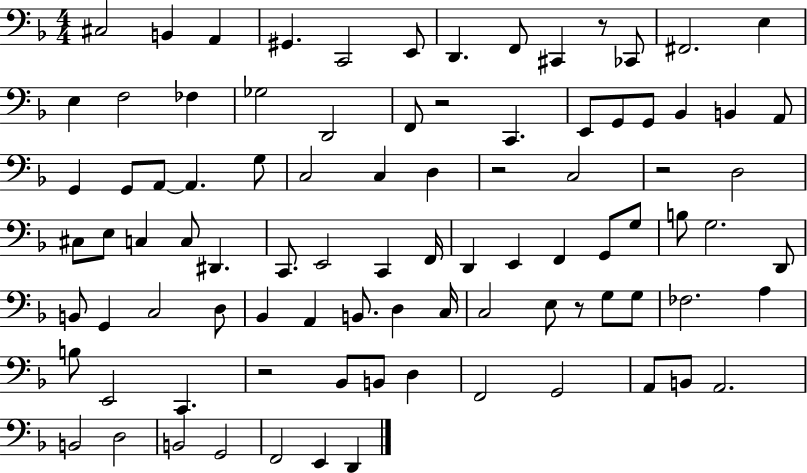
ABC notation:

X:1
T:
M:4/4
L:1/8
K:F clef=bass
^C,4 =B,,2 A,,2 | ^G,,3 C,,4 E,, | D,,3 F,, ^C,,2 z _C,, | ^F,,6 E,2 |
E,2 F,4 _F,2 | _G,4 D,,4 | F,, z4 C,,3 | E,, G,, G,, B,,2 =B,,2 A,, |
G,,2 G,, A,,- A,,3 G, | C,4 C,2 D,2 | z4 C,4 | z4 D,4 |
^C, E, =C,2 =C, ^D,,3 | C,,3/2 E,,4 C,,2 F,,/2 | D,,2 E,,2 F,,2 G,, G, | =B, G,6 D,, |
=B,, G,,2 C,4 D, | B,,2 A,,2 =B,,3/2 D,2 C,/2 | C,4 E, z G, G, | _F,6 A,2 |
=B, E,,4 C,,3 | z4 B,, =B,, D,2 | F,,4 G,,4 | A,, =B,, A,,6 |
=B,,4 D,4 | =B,,4 G,,4 | F,,4 E,,2 D,,2 |]